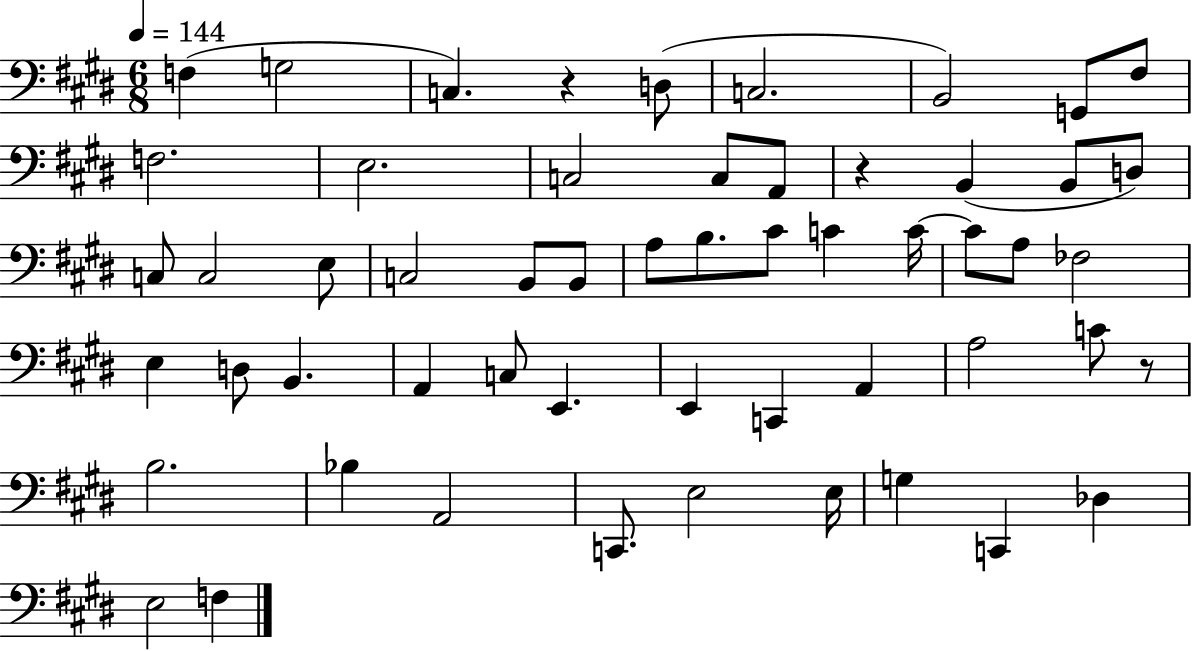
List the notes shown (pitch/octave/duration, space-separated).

F3/q G3/h C3/q. R/q D3/e C3/h. B2/h G2/e F#3/e F3/h. E3/h. C3/h C3/e A2/e R/q B2/q B2/e D3/e C3/e C3/h E3/e C3/h B2/e B2/e A3/e B3/e. C#4/e C4/q C4/s C4/e A3/e Fb3/h E3/q D3/e B2/q. A2/q C3/e E2/q. E2/q C2/q A2/q A3/h C4/e R/e B3/h. Bb3/q A2/h C2/e. E3/h E3/s G3/q C2/q Db3/q E3/h F3/q